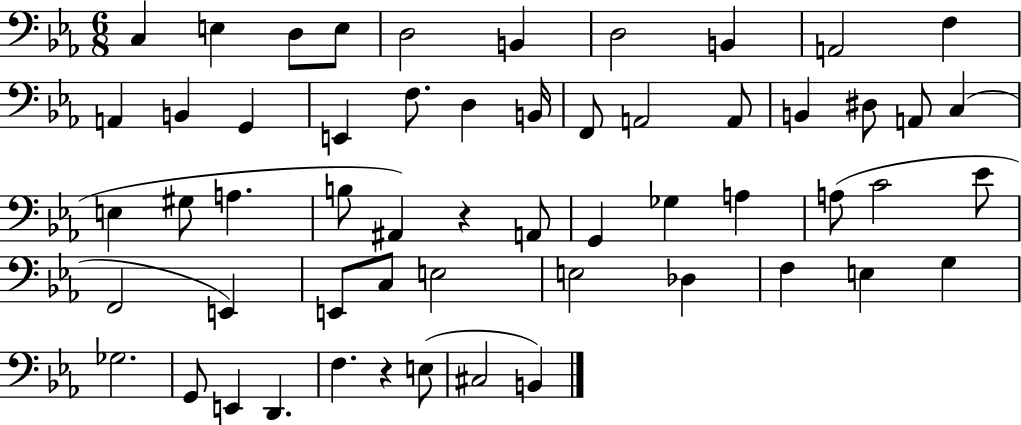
X:1
T:
M:6/8
L:1/8
K:Eb clef=bass
C,2 =E,2 D, =E, | D,4 =B,,2 | D,4 =B,,2 | =A,,4 F,2 |
=A,,2 =B,,2 G,,2 | =E,,2 F,3/2 D,2 =B,,/2 | F,, =A,,4 =A,, | =B,,2 ^D, =A,, (C,2 |
=E,2 ^G, =A,3 | =B, ^A,,2) z2 =A,, | G,,2 _G,2 =A,2 | (=A, C4 E |
F,,4 =E,,2) | =E,, C, =E,4 | =E,4 _D,2 | F,2 =E,2 G,2 |
_G,6 | G,, =E,,2 D,,3 | F,3 z2 (=E, | ^C,4 =B,,2) |]